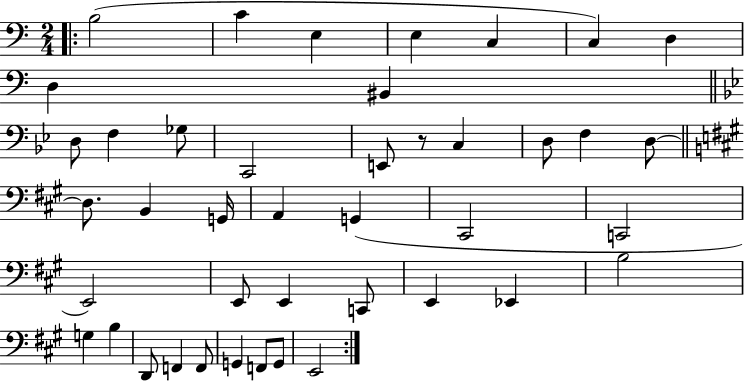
B3/h C4/q E3/q E3/q C3/q C3/q D3/q D3/q B#2/q D3/e F3/q Gb3/e C2/h E2/e R/e C3/q D3/e F3/q D3/e D3/e. B2/q G2/s A2/q G2/q C#2/h C2/h E2/h E2/e E2/q C2/e E2/q Eb2/q B3/h G3/q B3/q D2/e F2/q F2/e G2/q F2/e G2/e E2/h